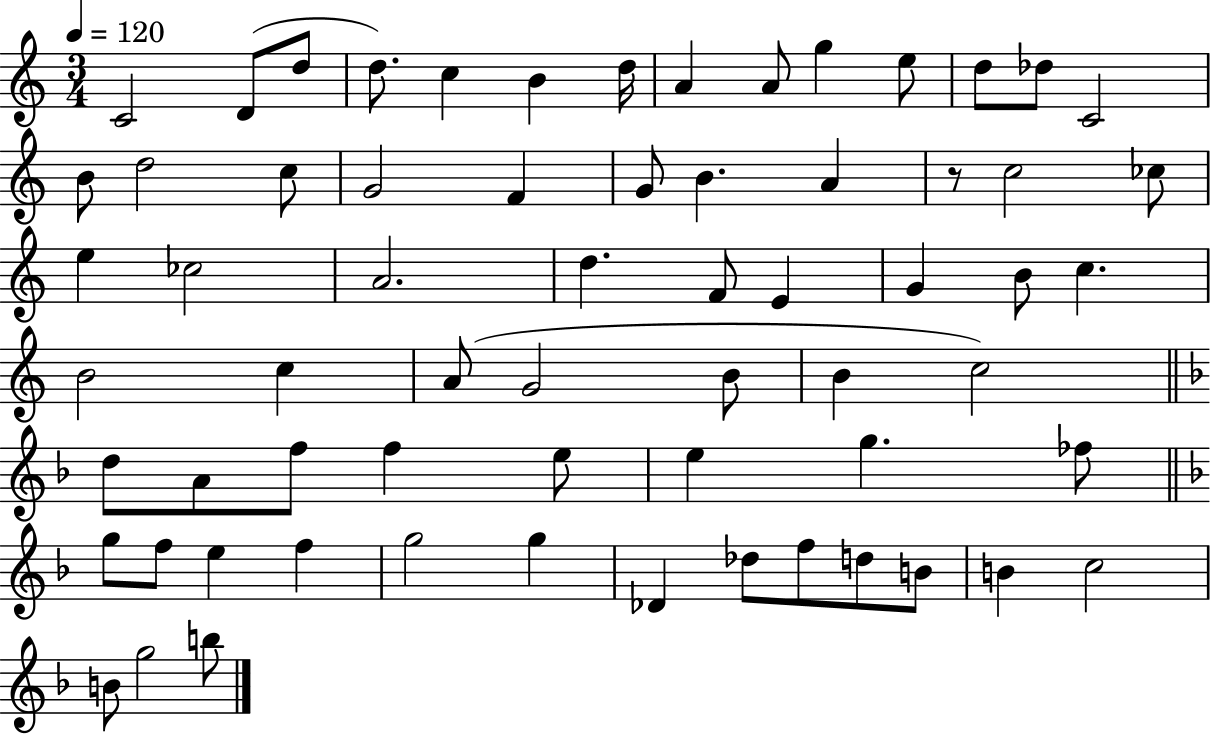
C4/h D4/e D5/e D5/e. C5/q B4/q D5/s A4/q A4/e G5/q E5/e D5/e Db5/e C4/h B4/e D5/h C5/e G4/h F4/q G4/e B4/q. A4/q R/e C5/h Cb5/e E5/q Cb5/h A4/h. D5/q. F4/e E4/q G4/q B4/e C5/q. B4/h C5/q A4/e G4/h B4/e B4/q C5/h D5/e A4/e F5/e F5/q E5/e E5/q G5/q. Fb5/e G5/e F5/e E5/q F5/q G5/h G5/q Db4/q Db5/e F5/e D5/e B4/e B4/q C5/h B4/e G5/h B5/e